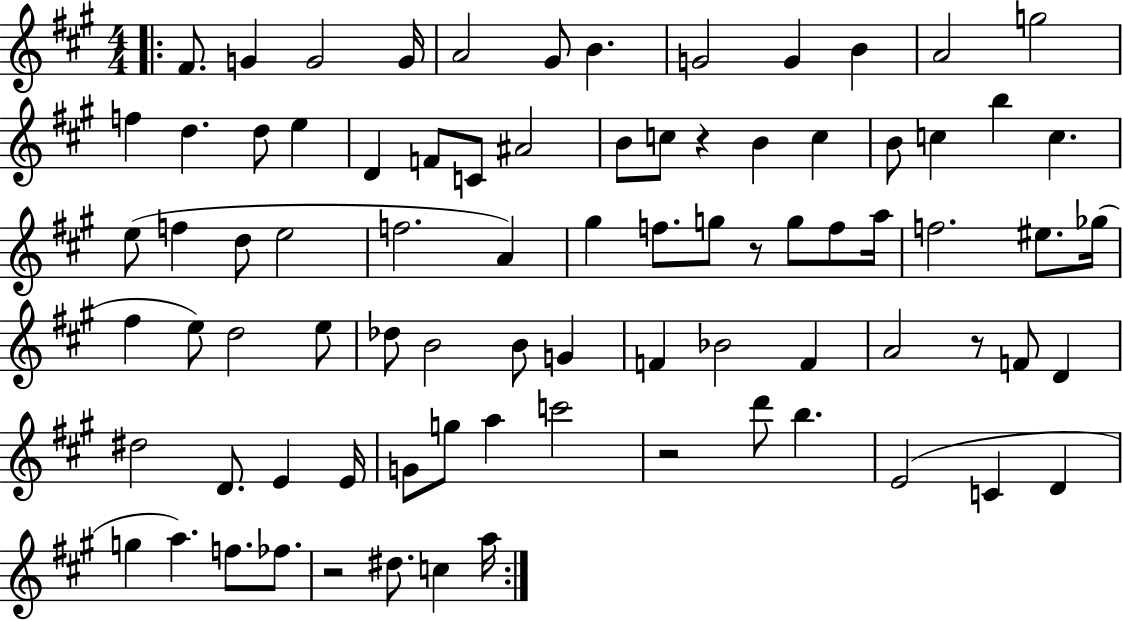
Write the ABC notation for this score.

X:1
T:
M:4/4
L:1/8
K:A
|: F3/2 =G2 =G4 =G/2 | A4 G B3 | =G4 =G2 B2 | A4 =g4 |
=f2 d3 d e2 | D2 =F =C ^A4 | B =c z2 B2 =c2 | B =c2 b2 =c3 |
(e =f2 d e4 | =f6 A2) | g2 =f3/2 =g z =g =f a/2 | =f6 ^e3/2 (_g/2 |
f2 e) d4 e | _d B4 B =G2 | =F2 _B4 =F2 | A4 z =F D2 |
^d4 =D3/2 E2 E/2 | =G =g a2 =c'4 | z4 d' b3 | (E4 =C2 D2 |
=g2 a3) =f3/2 _f3/2 | z4 ^d3/2 =c2 a/2 :|